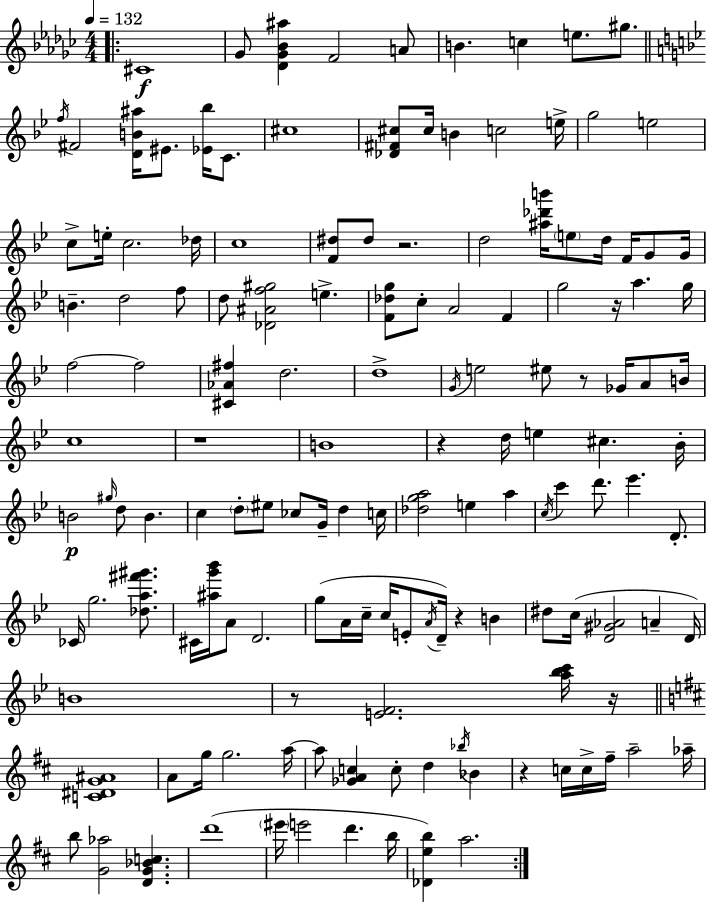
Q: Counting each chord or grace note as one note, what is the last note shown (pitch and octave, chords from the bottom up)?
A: A5